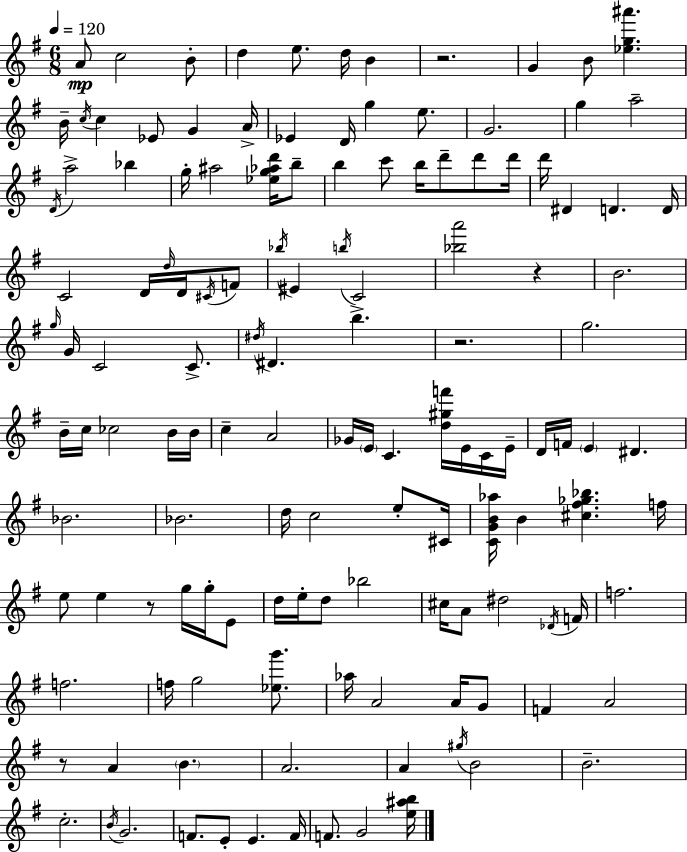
X:1
T:
M:6/8
L:1/8
Q:1/4=120
K:Em
!mp!A c4 .B | d2 e3/2 d/2 B2 | z6 | G2 B [_eg^a']3 |
!tenuto!B/2 {/c/2} c2 _E G2 !accent!A/2 | _E2 D/2 g2 =e3/2 | G6 | g2 !tenuto!a4 |
{/D/2} !accent!a4 _b2 | .g/2 ^a4 [_eg_ad']/2 !tenuto!b | b2 c' b/2 !tenuto!d' d' d'/2 | d'/2 ^D2 =D3 =D/2 |
C4 D/2 {d/2} D/2 {/^C/2} =F | {/_b/2} ^E2 {/=b/2} C4 | [_ba']4 z2 | B6 |
{g/2} G/2 C4 !accent!C3/2 | {/^d/2} ^D3 !accent!b3 | z6 | g6 |
!tenuto!B/2 c/2 _c4 B/2 B/2 | !tenuto!c2 A4 | _G/2 E/2 C3 [d^g=f']/2 E/2 C/2 !tenuto!E/2 | D/2 =F/2 E2 ^D3 |
_B6 | _B6 | d/2 c4 .e ^C/2 | [CGB_a]/2 B2 [^cf_g_b]3 =f/2 |
e e2 z g/2 .g/2 E | d/2 .e/2 d _b4 | ^c/2 A ^d4 {/_D/2} =F/2 | =f6 |
=f6 | =f/2 g4 [_eg']3/2 | _a/2 =A4 =A/2 G | =F2 A4 |
z A2 B3 | A6 | A2 {/^g/2} B4 | !tenuto!B6 |
.c6 | {/B/2} G6 | =F3/2 .E E3 =F/2 | =F3/2 G4 [e^ab]/2 |]